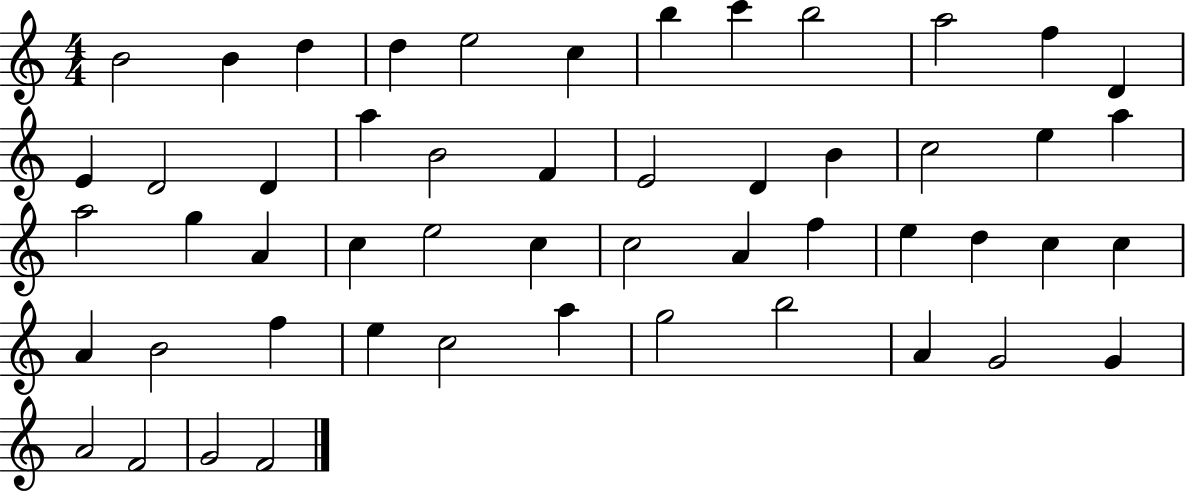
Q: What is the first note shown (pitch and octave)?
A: B4